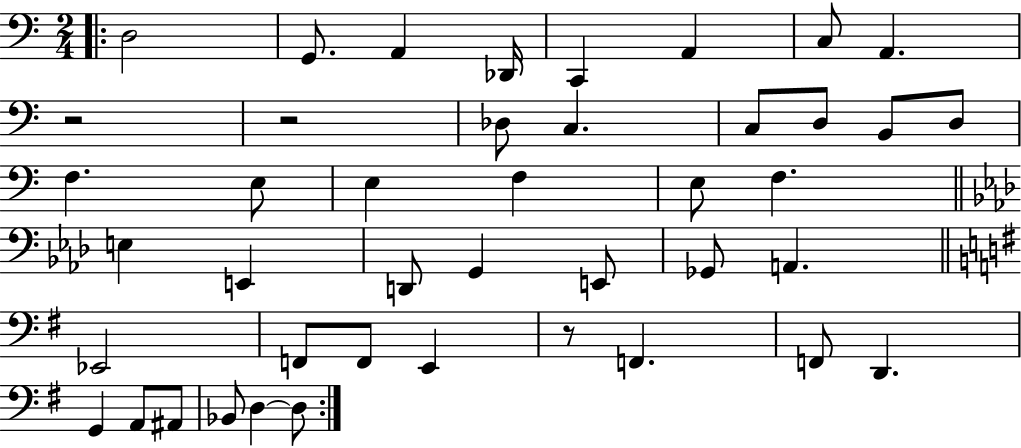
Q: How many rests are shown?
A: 3